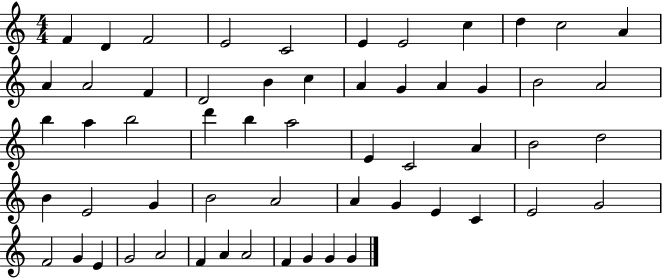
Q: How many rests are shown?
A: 0